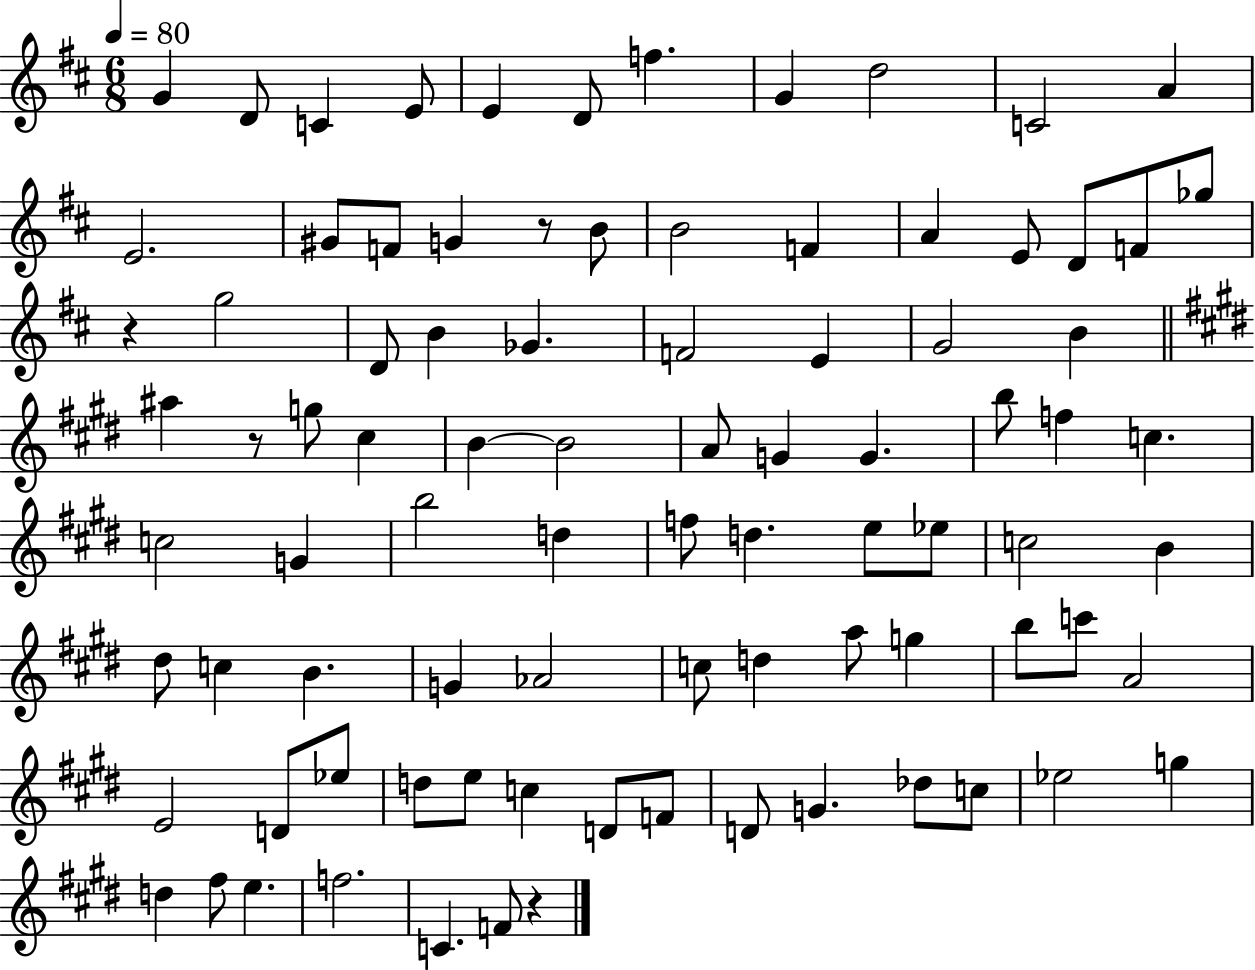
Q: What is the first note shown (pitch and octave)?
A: G4